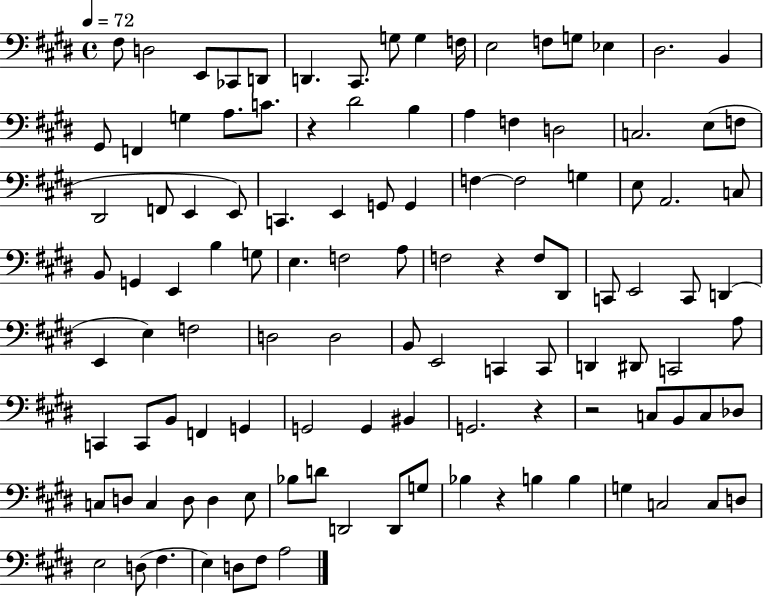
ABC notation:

X:1
T:
M:C
L:1/8
Q:1/4=72
K:E clef=bass
F, =D,4 E,, _C,, =D,, | =D,,3 C,,3/2 =G, =G,2 =F,/2 | E,4 =F, =G, _E,2 | D,6 B,,2 |
G,, =F,,2 =G,2 A,3/2 =C3/2 | z2 D4 B,2 | A,2 =F,2 =D,4 | =C,6 (E, =F, |
D,,4 =F,, E,,2 E,,) | =C,,3 E,,2 =G,, =G,,2 | =F,2- =F,4 =G,2 | E, A,,6 =C, |
B,, =G,,2 E,,2 B,2 =G, | E,3 =F,4 A, | =F,4 z2 =F, D,, | =C,, E,,4 =C,, (=D,,2 |
E,,2 E,2) =F,4 | =D,4 =D,4 | B,, E,,4 =C,,2 =C,, | =D,,2 ^D,, =C,,4 A, |
=C,,2 =C,, B,, =F,,2 =G,,2 | =G,,4 =G,,2 ^B,,2 | =G,,6 z2 | z4 =C, B,, =C, _D, |
=C, =D, =C,2 =D, =D,2 E, | _B, =D =D,,4 =D,, =G, | _B,2 z2 =B,2 =B,2 | =G,2 =C,4 =C, =D, |
E,4 (=D, F,3 | E,2) =D, F, A,4 |]